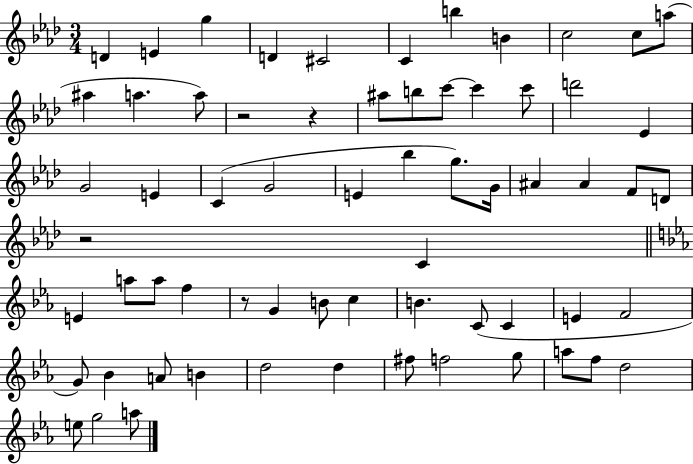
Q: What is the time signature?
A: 3/4